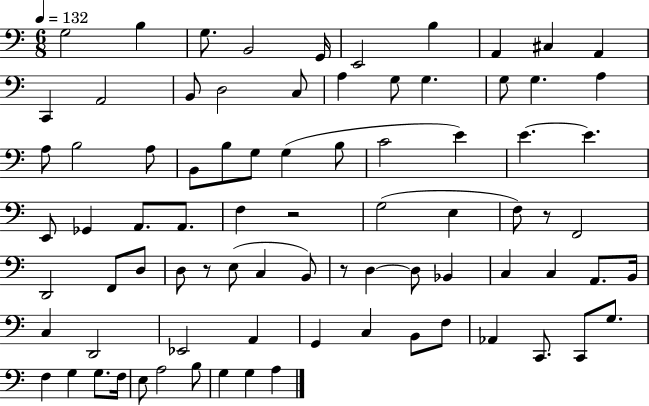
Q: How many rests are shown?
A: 4